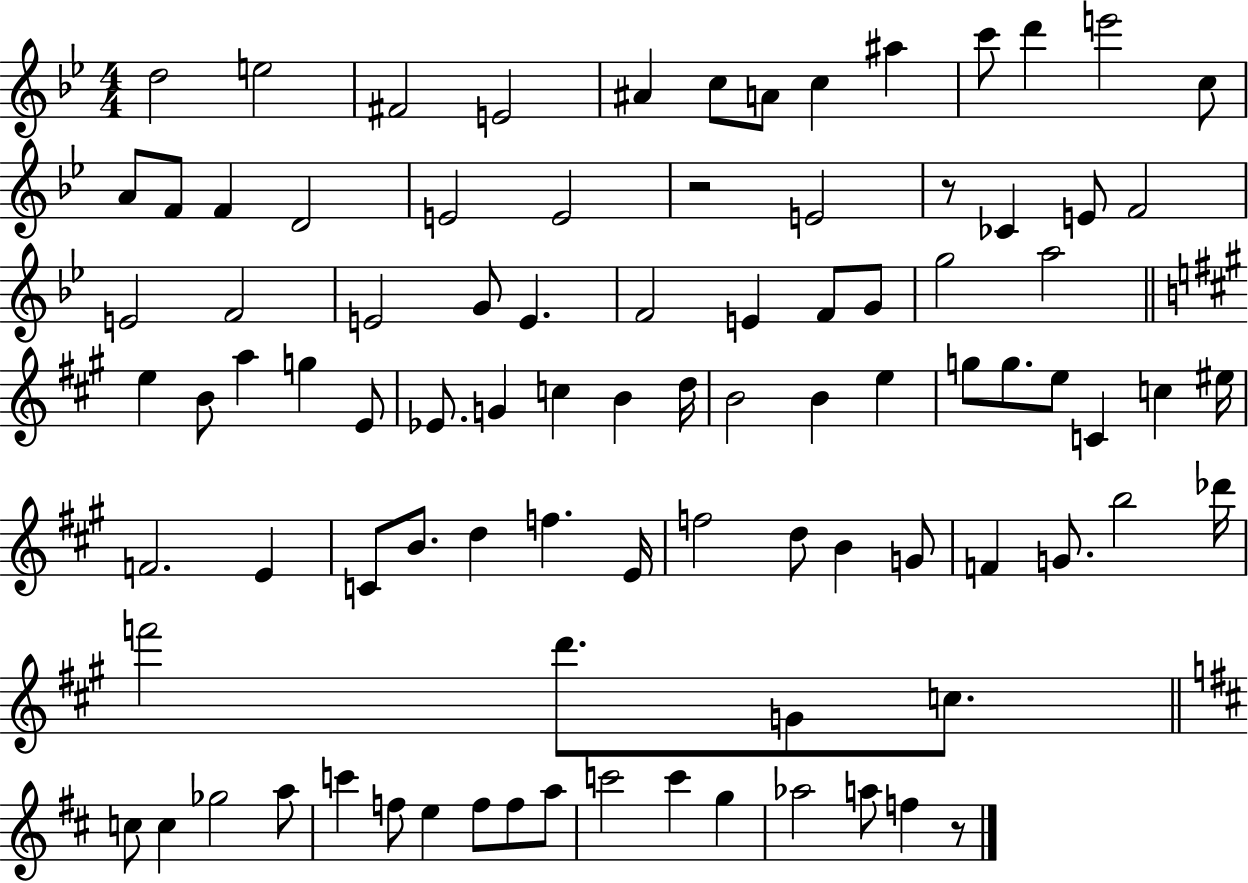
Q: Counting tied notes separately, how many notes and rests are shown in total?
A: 91